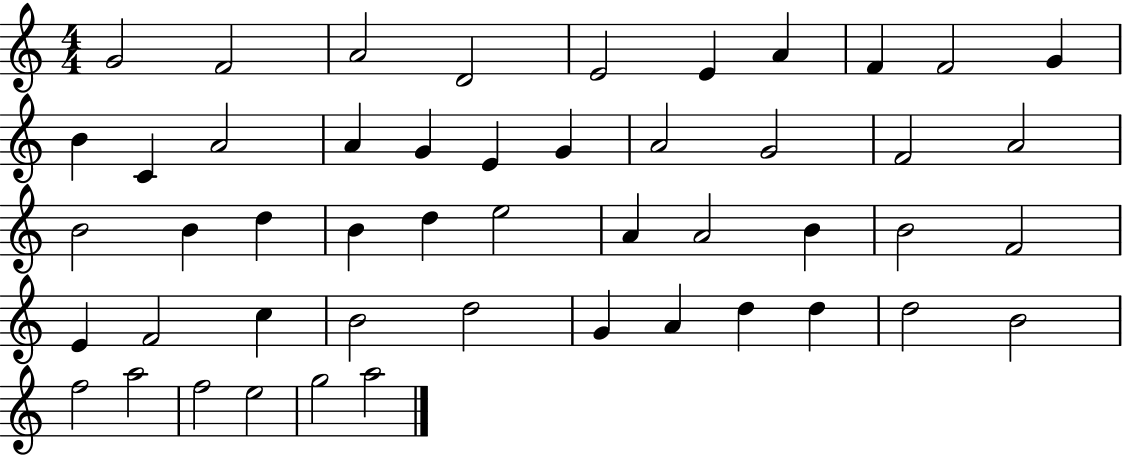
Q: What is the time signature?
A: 4/4